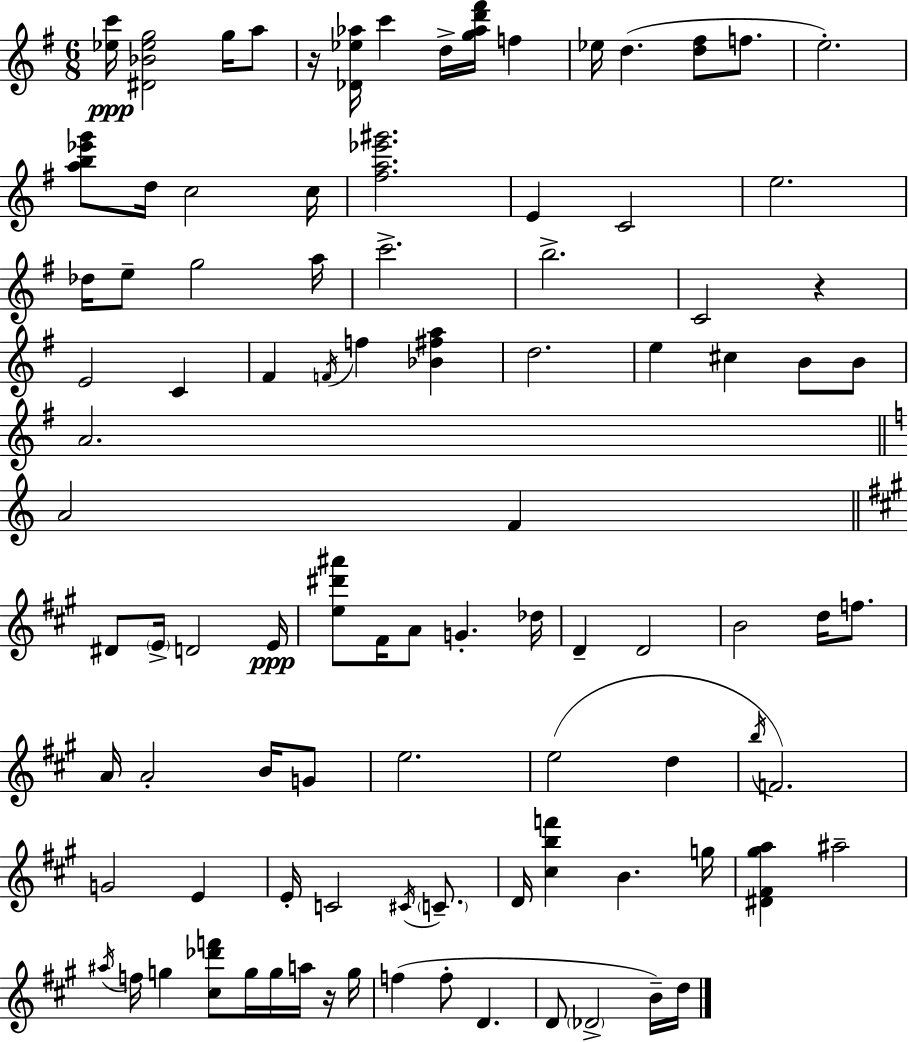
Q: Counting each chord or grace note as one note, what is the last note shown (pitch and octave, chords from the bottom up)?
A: D5